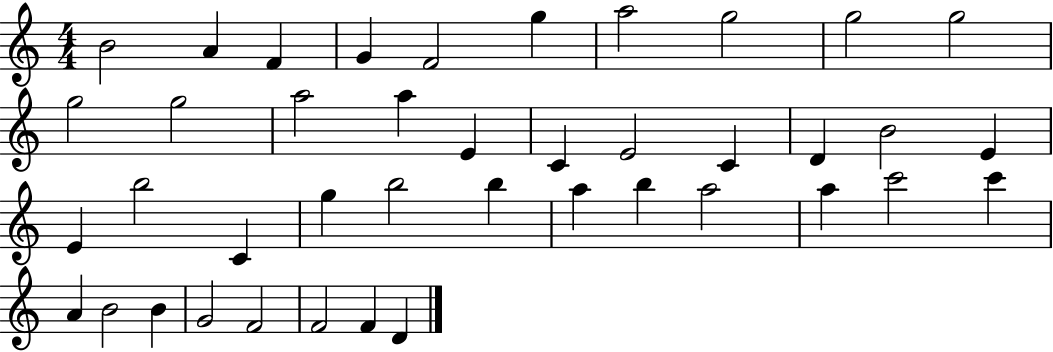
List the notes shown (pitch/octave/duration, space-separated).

B4/h A4/q F4/q G4/q F4/h G5/q A5/h G5/h G5/h G5/h G5/h G5/h A5/h A5/q E4/q C4/q E4/h C4/q D4/q B4/h E4/q E4/q B5/h C4/q G5/q B5/h B5/q A5/q B5/q A5/h A5/q C6/h C6/q A4/q B4/h B4/q G4/h F4/h F4/h F4/q D4/q